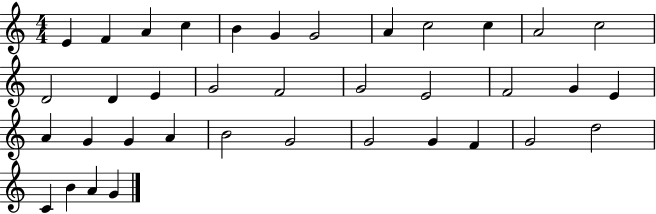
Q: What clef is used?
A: treble